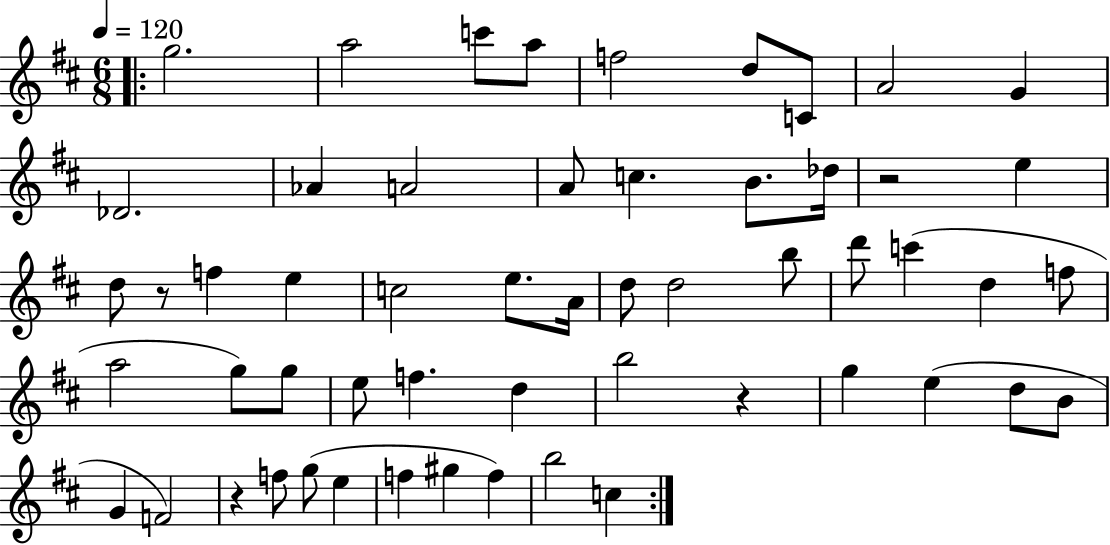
G5/h. A5/h C6/e A5/e F5/h D5/e C4/e A4/h G4/q Db4/h. Ab4/q A4/h A4/e C5/q. B4/e. Db5/s R/h E5/q D5/e R/e F5/q E5/q C5/h E5/e. A4/s D5/e D5/h B5/e D6/e C6/q D5/q F5/e A5/h G5/e G5/e E5/e F5/q. D5/q B5/h R/q G5/q E5/q D5/e B4/e G4/q F4/h R/q F5/e G5/e E5/q F5/q G#5/q F5/q B5/h C5/q